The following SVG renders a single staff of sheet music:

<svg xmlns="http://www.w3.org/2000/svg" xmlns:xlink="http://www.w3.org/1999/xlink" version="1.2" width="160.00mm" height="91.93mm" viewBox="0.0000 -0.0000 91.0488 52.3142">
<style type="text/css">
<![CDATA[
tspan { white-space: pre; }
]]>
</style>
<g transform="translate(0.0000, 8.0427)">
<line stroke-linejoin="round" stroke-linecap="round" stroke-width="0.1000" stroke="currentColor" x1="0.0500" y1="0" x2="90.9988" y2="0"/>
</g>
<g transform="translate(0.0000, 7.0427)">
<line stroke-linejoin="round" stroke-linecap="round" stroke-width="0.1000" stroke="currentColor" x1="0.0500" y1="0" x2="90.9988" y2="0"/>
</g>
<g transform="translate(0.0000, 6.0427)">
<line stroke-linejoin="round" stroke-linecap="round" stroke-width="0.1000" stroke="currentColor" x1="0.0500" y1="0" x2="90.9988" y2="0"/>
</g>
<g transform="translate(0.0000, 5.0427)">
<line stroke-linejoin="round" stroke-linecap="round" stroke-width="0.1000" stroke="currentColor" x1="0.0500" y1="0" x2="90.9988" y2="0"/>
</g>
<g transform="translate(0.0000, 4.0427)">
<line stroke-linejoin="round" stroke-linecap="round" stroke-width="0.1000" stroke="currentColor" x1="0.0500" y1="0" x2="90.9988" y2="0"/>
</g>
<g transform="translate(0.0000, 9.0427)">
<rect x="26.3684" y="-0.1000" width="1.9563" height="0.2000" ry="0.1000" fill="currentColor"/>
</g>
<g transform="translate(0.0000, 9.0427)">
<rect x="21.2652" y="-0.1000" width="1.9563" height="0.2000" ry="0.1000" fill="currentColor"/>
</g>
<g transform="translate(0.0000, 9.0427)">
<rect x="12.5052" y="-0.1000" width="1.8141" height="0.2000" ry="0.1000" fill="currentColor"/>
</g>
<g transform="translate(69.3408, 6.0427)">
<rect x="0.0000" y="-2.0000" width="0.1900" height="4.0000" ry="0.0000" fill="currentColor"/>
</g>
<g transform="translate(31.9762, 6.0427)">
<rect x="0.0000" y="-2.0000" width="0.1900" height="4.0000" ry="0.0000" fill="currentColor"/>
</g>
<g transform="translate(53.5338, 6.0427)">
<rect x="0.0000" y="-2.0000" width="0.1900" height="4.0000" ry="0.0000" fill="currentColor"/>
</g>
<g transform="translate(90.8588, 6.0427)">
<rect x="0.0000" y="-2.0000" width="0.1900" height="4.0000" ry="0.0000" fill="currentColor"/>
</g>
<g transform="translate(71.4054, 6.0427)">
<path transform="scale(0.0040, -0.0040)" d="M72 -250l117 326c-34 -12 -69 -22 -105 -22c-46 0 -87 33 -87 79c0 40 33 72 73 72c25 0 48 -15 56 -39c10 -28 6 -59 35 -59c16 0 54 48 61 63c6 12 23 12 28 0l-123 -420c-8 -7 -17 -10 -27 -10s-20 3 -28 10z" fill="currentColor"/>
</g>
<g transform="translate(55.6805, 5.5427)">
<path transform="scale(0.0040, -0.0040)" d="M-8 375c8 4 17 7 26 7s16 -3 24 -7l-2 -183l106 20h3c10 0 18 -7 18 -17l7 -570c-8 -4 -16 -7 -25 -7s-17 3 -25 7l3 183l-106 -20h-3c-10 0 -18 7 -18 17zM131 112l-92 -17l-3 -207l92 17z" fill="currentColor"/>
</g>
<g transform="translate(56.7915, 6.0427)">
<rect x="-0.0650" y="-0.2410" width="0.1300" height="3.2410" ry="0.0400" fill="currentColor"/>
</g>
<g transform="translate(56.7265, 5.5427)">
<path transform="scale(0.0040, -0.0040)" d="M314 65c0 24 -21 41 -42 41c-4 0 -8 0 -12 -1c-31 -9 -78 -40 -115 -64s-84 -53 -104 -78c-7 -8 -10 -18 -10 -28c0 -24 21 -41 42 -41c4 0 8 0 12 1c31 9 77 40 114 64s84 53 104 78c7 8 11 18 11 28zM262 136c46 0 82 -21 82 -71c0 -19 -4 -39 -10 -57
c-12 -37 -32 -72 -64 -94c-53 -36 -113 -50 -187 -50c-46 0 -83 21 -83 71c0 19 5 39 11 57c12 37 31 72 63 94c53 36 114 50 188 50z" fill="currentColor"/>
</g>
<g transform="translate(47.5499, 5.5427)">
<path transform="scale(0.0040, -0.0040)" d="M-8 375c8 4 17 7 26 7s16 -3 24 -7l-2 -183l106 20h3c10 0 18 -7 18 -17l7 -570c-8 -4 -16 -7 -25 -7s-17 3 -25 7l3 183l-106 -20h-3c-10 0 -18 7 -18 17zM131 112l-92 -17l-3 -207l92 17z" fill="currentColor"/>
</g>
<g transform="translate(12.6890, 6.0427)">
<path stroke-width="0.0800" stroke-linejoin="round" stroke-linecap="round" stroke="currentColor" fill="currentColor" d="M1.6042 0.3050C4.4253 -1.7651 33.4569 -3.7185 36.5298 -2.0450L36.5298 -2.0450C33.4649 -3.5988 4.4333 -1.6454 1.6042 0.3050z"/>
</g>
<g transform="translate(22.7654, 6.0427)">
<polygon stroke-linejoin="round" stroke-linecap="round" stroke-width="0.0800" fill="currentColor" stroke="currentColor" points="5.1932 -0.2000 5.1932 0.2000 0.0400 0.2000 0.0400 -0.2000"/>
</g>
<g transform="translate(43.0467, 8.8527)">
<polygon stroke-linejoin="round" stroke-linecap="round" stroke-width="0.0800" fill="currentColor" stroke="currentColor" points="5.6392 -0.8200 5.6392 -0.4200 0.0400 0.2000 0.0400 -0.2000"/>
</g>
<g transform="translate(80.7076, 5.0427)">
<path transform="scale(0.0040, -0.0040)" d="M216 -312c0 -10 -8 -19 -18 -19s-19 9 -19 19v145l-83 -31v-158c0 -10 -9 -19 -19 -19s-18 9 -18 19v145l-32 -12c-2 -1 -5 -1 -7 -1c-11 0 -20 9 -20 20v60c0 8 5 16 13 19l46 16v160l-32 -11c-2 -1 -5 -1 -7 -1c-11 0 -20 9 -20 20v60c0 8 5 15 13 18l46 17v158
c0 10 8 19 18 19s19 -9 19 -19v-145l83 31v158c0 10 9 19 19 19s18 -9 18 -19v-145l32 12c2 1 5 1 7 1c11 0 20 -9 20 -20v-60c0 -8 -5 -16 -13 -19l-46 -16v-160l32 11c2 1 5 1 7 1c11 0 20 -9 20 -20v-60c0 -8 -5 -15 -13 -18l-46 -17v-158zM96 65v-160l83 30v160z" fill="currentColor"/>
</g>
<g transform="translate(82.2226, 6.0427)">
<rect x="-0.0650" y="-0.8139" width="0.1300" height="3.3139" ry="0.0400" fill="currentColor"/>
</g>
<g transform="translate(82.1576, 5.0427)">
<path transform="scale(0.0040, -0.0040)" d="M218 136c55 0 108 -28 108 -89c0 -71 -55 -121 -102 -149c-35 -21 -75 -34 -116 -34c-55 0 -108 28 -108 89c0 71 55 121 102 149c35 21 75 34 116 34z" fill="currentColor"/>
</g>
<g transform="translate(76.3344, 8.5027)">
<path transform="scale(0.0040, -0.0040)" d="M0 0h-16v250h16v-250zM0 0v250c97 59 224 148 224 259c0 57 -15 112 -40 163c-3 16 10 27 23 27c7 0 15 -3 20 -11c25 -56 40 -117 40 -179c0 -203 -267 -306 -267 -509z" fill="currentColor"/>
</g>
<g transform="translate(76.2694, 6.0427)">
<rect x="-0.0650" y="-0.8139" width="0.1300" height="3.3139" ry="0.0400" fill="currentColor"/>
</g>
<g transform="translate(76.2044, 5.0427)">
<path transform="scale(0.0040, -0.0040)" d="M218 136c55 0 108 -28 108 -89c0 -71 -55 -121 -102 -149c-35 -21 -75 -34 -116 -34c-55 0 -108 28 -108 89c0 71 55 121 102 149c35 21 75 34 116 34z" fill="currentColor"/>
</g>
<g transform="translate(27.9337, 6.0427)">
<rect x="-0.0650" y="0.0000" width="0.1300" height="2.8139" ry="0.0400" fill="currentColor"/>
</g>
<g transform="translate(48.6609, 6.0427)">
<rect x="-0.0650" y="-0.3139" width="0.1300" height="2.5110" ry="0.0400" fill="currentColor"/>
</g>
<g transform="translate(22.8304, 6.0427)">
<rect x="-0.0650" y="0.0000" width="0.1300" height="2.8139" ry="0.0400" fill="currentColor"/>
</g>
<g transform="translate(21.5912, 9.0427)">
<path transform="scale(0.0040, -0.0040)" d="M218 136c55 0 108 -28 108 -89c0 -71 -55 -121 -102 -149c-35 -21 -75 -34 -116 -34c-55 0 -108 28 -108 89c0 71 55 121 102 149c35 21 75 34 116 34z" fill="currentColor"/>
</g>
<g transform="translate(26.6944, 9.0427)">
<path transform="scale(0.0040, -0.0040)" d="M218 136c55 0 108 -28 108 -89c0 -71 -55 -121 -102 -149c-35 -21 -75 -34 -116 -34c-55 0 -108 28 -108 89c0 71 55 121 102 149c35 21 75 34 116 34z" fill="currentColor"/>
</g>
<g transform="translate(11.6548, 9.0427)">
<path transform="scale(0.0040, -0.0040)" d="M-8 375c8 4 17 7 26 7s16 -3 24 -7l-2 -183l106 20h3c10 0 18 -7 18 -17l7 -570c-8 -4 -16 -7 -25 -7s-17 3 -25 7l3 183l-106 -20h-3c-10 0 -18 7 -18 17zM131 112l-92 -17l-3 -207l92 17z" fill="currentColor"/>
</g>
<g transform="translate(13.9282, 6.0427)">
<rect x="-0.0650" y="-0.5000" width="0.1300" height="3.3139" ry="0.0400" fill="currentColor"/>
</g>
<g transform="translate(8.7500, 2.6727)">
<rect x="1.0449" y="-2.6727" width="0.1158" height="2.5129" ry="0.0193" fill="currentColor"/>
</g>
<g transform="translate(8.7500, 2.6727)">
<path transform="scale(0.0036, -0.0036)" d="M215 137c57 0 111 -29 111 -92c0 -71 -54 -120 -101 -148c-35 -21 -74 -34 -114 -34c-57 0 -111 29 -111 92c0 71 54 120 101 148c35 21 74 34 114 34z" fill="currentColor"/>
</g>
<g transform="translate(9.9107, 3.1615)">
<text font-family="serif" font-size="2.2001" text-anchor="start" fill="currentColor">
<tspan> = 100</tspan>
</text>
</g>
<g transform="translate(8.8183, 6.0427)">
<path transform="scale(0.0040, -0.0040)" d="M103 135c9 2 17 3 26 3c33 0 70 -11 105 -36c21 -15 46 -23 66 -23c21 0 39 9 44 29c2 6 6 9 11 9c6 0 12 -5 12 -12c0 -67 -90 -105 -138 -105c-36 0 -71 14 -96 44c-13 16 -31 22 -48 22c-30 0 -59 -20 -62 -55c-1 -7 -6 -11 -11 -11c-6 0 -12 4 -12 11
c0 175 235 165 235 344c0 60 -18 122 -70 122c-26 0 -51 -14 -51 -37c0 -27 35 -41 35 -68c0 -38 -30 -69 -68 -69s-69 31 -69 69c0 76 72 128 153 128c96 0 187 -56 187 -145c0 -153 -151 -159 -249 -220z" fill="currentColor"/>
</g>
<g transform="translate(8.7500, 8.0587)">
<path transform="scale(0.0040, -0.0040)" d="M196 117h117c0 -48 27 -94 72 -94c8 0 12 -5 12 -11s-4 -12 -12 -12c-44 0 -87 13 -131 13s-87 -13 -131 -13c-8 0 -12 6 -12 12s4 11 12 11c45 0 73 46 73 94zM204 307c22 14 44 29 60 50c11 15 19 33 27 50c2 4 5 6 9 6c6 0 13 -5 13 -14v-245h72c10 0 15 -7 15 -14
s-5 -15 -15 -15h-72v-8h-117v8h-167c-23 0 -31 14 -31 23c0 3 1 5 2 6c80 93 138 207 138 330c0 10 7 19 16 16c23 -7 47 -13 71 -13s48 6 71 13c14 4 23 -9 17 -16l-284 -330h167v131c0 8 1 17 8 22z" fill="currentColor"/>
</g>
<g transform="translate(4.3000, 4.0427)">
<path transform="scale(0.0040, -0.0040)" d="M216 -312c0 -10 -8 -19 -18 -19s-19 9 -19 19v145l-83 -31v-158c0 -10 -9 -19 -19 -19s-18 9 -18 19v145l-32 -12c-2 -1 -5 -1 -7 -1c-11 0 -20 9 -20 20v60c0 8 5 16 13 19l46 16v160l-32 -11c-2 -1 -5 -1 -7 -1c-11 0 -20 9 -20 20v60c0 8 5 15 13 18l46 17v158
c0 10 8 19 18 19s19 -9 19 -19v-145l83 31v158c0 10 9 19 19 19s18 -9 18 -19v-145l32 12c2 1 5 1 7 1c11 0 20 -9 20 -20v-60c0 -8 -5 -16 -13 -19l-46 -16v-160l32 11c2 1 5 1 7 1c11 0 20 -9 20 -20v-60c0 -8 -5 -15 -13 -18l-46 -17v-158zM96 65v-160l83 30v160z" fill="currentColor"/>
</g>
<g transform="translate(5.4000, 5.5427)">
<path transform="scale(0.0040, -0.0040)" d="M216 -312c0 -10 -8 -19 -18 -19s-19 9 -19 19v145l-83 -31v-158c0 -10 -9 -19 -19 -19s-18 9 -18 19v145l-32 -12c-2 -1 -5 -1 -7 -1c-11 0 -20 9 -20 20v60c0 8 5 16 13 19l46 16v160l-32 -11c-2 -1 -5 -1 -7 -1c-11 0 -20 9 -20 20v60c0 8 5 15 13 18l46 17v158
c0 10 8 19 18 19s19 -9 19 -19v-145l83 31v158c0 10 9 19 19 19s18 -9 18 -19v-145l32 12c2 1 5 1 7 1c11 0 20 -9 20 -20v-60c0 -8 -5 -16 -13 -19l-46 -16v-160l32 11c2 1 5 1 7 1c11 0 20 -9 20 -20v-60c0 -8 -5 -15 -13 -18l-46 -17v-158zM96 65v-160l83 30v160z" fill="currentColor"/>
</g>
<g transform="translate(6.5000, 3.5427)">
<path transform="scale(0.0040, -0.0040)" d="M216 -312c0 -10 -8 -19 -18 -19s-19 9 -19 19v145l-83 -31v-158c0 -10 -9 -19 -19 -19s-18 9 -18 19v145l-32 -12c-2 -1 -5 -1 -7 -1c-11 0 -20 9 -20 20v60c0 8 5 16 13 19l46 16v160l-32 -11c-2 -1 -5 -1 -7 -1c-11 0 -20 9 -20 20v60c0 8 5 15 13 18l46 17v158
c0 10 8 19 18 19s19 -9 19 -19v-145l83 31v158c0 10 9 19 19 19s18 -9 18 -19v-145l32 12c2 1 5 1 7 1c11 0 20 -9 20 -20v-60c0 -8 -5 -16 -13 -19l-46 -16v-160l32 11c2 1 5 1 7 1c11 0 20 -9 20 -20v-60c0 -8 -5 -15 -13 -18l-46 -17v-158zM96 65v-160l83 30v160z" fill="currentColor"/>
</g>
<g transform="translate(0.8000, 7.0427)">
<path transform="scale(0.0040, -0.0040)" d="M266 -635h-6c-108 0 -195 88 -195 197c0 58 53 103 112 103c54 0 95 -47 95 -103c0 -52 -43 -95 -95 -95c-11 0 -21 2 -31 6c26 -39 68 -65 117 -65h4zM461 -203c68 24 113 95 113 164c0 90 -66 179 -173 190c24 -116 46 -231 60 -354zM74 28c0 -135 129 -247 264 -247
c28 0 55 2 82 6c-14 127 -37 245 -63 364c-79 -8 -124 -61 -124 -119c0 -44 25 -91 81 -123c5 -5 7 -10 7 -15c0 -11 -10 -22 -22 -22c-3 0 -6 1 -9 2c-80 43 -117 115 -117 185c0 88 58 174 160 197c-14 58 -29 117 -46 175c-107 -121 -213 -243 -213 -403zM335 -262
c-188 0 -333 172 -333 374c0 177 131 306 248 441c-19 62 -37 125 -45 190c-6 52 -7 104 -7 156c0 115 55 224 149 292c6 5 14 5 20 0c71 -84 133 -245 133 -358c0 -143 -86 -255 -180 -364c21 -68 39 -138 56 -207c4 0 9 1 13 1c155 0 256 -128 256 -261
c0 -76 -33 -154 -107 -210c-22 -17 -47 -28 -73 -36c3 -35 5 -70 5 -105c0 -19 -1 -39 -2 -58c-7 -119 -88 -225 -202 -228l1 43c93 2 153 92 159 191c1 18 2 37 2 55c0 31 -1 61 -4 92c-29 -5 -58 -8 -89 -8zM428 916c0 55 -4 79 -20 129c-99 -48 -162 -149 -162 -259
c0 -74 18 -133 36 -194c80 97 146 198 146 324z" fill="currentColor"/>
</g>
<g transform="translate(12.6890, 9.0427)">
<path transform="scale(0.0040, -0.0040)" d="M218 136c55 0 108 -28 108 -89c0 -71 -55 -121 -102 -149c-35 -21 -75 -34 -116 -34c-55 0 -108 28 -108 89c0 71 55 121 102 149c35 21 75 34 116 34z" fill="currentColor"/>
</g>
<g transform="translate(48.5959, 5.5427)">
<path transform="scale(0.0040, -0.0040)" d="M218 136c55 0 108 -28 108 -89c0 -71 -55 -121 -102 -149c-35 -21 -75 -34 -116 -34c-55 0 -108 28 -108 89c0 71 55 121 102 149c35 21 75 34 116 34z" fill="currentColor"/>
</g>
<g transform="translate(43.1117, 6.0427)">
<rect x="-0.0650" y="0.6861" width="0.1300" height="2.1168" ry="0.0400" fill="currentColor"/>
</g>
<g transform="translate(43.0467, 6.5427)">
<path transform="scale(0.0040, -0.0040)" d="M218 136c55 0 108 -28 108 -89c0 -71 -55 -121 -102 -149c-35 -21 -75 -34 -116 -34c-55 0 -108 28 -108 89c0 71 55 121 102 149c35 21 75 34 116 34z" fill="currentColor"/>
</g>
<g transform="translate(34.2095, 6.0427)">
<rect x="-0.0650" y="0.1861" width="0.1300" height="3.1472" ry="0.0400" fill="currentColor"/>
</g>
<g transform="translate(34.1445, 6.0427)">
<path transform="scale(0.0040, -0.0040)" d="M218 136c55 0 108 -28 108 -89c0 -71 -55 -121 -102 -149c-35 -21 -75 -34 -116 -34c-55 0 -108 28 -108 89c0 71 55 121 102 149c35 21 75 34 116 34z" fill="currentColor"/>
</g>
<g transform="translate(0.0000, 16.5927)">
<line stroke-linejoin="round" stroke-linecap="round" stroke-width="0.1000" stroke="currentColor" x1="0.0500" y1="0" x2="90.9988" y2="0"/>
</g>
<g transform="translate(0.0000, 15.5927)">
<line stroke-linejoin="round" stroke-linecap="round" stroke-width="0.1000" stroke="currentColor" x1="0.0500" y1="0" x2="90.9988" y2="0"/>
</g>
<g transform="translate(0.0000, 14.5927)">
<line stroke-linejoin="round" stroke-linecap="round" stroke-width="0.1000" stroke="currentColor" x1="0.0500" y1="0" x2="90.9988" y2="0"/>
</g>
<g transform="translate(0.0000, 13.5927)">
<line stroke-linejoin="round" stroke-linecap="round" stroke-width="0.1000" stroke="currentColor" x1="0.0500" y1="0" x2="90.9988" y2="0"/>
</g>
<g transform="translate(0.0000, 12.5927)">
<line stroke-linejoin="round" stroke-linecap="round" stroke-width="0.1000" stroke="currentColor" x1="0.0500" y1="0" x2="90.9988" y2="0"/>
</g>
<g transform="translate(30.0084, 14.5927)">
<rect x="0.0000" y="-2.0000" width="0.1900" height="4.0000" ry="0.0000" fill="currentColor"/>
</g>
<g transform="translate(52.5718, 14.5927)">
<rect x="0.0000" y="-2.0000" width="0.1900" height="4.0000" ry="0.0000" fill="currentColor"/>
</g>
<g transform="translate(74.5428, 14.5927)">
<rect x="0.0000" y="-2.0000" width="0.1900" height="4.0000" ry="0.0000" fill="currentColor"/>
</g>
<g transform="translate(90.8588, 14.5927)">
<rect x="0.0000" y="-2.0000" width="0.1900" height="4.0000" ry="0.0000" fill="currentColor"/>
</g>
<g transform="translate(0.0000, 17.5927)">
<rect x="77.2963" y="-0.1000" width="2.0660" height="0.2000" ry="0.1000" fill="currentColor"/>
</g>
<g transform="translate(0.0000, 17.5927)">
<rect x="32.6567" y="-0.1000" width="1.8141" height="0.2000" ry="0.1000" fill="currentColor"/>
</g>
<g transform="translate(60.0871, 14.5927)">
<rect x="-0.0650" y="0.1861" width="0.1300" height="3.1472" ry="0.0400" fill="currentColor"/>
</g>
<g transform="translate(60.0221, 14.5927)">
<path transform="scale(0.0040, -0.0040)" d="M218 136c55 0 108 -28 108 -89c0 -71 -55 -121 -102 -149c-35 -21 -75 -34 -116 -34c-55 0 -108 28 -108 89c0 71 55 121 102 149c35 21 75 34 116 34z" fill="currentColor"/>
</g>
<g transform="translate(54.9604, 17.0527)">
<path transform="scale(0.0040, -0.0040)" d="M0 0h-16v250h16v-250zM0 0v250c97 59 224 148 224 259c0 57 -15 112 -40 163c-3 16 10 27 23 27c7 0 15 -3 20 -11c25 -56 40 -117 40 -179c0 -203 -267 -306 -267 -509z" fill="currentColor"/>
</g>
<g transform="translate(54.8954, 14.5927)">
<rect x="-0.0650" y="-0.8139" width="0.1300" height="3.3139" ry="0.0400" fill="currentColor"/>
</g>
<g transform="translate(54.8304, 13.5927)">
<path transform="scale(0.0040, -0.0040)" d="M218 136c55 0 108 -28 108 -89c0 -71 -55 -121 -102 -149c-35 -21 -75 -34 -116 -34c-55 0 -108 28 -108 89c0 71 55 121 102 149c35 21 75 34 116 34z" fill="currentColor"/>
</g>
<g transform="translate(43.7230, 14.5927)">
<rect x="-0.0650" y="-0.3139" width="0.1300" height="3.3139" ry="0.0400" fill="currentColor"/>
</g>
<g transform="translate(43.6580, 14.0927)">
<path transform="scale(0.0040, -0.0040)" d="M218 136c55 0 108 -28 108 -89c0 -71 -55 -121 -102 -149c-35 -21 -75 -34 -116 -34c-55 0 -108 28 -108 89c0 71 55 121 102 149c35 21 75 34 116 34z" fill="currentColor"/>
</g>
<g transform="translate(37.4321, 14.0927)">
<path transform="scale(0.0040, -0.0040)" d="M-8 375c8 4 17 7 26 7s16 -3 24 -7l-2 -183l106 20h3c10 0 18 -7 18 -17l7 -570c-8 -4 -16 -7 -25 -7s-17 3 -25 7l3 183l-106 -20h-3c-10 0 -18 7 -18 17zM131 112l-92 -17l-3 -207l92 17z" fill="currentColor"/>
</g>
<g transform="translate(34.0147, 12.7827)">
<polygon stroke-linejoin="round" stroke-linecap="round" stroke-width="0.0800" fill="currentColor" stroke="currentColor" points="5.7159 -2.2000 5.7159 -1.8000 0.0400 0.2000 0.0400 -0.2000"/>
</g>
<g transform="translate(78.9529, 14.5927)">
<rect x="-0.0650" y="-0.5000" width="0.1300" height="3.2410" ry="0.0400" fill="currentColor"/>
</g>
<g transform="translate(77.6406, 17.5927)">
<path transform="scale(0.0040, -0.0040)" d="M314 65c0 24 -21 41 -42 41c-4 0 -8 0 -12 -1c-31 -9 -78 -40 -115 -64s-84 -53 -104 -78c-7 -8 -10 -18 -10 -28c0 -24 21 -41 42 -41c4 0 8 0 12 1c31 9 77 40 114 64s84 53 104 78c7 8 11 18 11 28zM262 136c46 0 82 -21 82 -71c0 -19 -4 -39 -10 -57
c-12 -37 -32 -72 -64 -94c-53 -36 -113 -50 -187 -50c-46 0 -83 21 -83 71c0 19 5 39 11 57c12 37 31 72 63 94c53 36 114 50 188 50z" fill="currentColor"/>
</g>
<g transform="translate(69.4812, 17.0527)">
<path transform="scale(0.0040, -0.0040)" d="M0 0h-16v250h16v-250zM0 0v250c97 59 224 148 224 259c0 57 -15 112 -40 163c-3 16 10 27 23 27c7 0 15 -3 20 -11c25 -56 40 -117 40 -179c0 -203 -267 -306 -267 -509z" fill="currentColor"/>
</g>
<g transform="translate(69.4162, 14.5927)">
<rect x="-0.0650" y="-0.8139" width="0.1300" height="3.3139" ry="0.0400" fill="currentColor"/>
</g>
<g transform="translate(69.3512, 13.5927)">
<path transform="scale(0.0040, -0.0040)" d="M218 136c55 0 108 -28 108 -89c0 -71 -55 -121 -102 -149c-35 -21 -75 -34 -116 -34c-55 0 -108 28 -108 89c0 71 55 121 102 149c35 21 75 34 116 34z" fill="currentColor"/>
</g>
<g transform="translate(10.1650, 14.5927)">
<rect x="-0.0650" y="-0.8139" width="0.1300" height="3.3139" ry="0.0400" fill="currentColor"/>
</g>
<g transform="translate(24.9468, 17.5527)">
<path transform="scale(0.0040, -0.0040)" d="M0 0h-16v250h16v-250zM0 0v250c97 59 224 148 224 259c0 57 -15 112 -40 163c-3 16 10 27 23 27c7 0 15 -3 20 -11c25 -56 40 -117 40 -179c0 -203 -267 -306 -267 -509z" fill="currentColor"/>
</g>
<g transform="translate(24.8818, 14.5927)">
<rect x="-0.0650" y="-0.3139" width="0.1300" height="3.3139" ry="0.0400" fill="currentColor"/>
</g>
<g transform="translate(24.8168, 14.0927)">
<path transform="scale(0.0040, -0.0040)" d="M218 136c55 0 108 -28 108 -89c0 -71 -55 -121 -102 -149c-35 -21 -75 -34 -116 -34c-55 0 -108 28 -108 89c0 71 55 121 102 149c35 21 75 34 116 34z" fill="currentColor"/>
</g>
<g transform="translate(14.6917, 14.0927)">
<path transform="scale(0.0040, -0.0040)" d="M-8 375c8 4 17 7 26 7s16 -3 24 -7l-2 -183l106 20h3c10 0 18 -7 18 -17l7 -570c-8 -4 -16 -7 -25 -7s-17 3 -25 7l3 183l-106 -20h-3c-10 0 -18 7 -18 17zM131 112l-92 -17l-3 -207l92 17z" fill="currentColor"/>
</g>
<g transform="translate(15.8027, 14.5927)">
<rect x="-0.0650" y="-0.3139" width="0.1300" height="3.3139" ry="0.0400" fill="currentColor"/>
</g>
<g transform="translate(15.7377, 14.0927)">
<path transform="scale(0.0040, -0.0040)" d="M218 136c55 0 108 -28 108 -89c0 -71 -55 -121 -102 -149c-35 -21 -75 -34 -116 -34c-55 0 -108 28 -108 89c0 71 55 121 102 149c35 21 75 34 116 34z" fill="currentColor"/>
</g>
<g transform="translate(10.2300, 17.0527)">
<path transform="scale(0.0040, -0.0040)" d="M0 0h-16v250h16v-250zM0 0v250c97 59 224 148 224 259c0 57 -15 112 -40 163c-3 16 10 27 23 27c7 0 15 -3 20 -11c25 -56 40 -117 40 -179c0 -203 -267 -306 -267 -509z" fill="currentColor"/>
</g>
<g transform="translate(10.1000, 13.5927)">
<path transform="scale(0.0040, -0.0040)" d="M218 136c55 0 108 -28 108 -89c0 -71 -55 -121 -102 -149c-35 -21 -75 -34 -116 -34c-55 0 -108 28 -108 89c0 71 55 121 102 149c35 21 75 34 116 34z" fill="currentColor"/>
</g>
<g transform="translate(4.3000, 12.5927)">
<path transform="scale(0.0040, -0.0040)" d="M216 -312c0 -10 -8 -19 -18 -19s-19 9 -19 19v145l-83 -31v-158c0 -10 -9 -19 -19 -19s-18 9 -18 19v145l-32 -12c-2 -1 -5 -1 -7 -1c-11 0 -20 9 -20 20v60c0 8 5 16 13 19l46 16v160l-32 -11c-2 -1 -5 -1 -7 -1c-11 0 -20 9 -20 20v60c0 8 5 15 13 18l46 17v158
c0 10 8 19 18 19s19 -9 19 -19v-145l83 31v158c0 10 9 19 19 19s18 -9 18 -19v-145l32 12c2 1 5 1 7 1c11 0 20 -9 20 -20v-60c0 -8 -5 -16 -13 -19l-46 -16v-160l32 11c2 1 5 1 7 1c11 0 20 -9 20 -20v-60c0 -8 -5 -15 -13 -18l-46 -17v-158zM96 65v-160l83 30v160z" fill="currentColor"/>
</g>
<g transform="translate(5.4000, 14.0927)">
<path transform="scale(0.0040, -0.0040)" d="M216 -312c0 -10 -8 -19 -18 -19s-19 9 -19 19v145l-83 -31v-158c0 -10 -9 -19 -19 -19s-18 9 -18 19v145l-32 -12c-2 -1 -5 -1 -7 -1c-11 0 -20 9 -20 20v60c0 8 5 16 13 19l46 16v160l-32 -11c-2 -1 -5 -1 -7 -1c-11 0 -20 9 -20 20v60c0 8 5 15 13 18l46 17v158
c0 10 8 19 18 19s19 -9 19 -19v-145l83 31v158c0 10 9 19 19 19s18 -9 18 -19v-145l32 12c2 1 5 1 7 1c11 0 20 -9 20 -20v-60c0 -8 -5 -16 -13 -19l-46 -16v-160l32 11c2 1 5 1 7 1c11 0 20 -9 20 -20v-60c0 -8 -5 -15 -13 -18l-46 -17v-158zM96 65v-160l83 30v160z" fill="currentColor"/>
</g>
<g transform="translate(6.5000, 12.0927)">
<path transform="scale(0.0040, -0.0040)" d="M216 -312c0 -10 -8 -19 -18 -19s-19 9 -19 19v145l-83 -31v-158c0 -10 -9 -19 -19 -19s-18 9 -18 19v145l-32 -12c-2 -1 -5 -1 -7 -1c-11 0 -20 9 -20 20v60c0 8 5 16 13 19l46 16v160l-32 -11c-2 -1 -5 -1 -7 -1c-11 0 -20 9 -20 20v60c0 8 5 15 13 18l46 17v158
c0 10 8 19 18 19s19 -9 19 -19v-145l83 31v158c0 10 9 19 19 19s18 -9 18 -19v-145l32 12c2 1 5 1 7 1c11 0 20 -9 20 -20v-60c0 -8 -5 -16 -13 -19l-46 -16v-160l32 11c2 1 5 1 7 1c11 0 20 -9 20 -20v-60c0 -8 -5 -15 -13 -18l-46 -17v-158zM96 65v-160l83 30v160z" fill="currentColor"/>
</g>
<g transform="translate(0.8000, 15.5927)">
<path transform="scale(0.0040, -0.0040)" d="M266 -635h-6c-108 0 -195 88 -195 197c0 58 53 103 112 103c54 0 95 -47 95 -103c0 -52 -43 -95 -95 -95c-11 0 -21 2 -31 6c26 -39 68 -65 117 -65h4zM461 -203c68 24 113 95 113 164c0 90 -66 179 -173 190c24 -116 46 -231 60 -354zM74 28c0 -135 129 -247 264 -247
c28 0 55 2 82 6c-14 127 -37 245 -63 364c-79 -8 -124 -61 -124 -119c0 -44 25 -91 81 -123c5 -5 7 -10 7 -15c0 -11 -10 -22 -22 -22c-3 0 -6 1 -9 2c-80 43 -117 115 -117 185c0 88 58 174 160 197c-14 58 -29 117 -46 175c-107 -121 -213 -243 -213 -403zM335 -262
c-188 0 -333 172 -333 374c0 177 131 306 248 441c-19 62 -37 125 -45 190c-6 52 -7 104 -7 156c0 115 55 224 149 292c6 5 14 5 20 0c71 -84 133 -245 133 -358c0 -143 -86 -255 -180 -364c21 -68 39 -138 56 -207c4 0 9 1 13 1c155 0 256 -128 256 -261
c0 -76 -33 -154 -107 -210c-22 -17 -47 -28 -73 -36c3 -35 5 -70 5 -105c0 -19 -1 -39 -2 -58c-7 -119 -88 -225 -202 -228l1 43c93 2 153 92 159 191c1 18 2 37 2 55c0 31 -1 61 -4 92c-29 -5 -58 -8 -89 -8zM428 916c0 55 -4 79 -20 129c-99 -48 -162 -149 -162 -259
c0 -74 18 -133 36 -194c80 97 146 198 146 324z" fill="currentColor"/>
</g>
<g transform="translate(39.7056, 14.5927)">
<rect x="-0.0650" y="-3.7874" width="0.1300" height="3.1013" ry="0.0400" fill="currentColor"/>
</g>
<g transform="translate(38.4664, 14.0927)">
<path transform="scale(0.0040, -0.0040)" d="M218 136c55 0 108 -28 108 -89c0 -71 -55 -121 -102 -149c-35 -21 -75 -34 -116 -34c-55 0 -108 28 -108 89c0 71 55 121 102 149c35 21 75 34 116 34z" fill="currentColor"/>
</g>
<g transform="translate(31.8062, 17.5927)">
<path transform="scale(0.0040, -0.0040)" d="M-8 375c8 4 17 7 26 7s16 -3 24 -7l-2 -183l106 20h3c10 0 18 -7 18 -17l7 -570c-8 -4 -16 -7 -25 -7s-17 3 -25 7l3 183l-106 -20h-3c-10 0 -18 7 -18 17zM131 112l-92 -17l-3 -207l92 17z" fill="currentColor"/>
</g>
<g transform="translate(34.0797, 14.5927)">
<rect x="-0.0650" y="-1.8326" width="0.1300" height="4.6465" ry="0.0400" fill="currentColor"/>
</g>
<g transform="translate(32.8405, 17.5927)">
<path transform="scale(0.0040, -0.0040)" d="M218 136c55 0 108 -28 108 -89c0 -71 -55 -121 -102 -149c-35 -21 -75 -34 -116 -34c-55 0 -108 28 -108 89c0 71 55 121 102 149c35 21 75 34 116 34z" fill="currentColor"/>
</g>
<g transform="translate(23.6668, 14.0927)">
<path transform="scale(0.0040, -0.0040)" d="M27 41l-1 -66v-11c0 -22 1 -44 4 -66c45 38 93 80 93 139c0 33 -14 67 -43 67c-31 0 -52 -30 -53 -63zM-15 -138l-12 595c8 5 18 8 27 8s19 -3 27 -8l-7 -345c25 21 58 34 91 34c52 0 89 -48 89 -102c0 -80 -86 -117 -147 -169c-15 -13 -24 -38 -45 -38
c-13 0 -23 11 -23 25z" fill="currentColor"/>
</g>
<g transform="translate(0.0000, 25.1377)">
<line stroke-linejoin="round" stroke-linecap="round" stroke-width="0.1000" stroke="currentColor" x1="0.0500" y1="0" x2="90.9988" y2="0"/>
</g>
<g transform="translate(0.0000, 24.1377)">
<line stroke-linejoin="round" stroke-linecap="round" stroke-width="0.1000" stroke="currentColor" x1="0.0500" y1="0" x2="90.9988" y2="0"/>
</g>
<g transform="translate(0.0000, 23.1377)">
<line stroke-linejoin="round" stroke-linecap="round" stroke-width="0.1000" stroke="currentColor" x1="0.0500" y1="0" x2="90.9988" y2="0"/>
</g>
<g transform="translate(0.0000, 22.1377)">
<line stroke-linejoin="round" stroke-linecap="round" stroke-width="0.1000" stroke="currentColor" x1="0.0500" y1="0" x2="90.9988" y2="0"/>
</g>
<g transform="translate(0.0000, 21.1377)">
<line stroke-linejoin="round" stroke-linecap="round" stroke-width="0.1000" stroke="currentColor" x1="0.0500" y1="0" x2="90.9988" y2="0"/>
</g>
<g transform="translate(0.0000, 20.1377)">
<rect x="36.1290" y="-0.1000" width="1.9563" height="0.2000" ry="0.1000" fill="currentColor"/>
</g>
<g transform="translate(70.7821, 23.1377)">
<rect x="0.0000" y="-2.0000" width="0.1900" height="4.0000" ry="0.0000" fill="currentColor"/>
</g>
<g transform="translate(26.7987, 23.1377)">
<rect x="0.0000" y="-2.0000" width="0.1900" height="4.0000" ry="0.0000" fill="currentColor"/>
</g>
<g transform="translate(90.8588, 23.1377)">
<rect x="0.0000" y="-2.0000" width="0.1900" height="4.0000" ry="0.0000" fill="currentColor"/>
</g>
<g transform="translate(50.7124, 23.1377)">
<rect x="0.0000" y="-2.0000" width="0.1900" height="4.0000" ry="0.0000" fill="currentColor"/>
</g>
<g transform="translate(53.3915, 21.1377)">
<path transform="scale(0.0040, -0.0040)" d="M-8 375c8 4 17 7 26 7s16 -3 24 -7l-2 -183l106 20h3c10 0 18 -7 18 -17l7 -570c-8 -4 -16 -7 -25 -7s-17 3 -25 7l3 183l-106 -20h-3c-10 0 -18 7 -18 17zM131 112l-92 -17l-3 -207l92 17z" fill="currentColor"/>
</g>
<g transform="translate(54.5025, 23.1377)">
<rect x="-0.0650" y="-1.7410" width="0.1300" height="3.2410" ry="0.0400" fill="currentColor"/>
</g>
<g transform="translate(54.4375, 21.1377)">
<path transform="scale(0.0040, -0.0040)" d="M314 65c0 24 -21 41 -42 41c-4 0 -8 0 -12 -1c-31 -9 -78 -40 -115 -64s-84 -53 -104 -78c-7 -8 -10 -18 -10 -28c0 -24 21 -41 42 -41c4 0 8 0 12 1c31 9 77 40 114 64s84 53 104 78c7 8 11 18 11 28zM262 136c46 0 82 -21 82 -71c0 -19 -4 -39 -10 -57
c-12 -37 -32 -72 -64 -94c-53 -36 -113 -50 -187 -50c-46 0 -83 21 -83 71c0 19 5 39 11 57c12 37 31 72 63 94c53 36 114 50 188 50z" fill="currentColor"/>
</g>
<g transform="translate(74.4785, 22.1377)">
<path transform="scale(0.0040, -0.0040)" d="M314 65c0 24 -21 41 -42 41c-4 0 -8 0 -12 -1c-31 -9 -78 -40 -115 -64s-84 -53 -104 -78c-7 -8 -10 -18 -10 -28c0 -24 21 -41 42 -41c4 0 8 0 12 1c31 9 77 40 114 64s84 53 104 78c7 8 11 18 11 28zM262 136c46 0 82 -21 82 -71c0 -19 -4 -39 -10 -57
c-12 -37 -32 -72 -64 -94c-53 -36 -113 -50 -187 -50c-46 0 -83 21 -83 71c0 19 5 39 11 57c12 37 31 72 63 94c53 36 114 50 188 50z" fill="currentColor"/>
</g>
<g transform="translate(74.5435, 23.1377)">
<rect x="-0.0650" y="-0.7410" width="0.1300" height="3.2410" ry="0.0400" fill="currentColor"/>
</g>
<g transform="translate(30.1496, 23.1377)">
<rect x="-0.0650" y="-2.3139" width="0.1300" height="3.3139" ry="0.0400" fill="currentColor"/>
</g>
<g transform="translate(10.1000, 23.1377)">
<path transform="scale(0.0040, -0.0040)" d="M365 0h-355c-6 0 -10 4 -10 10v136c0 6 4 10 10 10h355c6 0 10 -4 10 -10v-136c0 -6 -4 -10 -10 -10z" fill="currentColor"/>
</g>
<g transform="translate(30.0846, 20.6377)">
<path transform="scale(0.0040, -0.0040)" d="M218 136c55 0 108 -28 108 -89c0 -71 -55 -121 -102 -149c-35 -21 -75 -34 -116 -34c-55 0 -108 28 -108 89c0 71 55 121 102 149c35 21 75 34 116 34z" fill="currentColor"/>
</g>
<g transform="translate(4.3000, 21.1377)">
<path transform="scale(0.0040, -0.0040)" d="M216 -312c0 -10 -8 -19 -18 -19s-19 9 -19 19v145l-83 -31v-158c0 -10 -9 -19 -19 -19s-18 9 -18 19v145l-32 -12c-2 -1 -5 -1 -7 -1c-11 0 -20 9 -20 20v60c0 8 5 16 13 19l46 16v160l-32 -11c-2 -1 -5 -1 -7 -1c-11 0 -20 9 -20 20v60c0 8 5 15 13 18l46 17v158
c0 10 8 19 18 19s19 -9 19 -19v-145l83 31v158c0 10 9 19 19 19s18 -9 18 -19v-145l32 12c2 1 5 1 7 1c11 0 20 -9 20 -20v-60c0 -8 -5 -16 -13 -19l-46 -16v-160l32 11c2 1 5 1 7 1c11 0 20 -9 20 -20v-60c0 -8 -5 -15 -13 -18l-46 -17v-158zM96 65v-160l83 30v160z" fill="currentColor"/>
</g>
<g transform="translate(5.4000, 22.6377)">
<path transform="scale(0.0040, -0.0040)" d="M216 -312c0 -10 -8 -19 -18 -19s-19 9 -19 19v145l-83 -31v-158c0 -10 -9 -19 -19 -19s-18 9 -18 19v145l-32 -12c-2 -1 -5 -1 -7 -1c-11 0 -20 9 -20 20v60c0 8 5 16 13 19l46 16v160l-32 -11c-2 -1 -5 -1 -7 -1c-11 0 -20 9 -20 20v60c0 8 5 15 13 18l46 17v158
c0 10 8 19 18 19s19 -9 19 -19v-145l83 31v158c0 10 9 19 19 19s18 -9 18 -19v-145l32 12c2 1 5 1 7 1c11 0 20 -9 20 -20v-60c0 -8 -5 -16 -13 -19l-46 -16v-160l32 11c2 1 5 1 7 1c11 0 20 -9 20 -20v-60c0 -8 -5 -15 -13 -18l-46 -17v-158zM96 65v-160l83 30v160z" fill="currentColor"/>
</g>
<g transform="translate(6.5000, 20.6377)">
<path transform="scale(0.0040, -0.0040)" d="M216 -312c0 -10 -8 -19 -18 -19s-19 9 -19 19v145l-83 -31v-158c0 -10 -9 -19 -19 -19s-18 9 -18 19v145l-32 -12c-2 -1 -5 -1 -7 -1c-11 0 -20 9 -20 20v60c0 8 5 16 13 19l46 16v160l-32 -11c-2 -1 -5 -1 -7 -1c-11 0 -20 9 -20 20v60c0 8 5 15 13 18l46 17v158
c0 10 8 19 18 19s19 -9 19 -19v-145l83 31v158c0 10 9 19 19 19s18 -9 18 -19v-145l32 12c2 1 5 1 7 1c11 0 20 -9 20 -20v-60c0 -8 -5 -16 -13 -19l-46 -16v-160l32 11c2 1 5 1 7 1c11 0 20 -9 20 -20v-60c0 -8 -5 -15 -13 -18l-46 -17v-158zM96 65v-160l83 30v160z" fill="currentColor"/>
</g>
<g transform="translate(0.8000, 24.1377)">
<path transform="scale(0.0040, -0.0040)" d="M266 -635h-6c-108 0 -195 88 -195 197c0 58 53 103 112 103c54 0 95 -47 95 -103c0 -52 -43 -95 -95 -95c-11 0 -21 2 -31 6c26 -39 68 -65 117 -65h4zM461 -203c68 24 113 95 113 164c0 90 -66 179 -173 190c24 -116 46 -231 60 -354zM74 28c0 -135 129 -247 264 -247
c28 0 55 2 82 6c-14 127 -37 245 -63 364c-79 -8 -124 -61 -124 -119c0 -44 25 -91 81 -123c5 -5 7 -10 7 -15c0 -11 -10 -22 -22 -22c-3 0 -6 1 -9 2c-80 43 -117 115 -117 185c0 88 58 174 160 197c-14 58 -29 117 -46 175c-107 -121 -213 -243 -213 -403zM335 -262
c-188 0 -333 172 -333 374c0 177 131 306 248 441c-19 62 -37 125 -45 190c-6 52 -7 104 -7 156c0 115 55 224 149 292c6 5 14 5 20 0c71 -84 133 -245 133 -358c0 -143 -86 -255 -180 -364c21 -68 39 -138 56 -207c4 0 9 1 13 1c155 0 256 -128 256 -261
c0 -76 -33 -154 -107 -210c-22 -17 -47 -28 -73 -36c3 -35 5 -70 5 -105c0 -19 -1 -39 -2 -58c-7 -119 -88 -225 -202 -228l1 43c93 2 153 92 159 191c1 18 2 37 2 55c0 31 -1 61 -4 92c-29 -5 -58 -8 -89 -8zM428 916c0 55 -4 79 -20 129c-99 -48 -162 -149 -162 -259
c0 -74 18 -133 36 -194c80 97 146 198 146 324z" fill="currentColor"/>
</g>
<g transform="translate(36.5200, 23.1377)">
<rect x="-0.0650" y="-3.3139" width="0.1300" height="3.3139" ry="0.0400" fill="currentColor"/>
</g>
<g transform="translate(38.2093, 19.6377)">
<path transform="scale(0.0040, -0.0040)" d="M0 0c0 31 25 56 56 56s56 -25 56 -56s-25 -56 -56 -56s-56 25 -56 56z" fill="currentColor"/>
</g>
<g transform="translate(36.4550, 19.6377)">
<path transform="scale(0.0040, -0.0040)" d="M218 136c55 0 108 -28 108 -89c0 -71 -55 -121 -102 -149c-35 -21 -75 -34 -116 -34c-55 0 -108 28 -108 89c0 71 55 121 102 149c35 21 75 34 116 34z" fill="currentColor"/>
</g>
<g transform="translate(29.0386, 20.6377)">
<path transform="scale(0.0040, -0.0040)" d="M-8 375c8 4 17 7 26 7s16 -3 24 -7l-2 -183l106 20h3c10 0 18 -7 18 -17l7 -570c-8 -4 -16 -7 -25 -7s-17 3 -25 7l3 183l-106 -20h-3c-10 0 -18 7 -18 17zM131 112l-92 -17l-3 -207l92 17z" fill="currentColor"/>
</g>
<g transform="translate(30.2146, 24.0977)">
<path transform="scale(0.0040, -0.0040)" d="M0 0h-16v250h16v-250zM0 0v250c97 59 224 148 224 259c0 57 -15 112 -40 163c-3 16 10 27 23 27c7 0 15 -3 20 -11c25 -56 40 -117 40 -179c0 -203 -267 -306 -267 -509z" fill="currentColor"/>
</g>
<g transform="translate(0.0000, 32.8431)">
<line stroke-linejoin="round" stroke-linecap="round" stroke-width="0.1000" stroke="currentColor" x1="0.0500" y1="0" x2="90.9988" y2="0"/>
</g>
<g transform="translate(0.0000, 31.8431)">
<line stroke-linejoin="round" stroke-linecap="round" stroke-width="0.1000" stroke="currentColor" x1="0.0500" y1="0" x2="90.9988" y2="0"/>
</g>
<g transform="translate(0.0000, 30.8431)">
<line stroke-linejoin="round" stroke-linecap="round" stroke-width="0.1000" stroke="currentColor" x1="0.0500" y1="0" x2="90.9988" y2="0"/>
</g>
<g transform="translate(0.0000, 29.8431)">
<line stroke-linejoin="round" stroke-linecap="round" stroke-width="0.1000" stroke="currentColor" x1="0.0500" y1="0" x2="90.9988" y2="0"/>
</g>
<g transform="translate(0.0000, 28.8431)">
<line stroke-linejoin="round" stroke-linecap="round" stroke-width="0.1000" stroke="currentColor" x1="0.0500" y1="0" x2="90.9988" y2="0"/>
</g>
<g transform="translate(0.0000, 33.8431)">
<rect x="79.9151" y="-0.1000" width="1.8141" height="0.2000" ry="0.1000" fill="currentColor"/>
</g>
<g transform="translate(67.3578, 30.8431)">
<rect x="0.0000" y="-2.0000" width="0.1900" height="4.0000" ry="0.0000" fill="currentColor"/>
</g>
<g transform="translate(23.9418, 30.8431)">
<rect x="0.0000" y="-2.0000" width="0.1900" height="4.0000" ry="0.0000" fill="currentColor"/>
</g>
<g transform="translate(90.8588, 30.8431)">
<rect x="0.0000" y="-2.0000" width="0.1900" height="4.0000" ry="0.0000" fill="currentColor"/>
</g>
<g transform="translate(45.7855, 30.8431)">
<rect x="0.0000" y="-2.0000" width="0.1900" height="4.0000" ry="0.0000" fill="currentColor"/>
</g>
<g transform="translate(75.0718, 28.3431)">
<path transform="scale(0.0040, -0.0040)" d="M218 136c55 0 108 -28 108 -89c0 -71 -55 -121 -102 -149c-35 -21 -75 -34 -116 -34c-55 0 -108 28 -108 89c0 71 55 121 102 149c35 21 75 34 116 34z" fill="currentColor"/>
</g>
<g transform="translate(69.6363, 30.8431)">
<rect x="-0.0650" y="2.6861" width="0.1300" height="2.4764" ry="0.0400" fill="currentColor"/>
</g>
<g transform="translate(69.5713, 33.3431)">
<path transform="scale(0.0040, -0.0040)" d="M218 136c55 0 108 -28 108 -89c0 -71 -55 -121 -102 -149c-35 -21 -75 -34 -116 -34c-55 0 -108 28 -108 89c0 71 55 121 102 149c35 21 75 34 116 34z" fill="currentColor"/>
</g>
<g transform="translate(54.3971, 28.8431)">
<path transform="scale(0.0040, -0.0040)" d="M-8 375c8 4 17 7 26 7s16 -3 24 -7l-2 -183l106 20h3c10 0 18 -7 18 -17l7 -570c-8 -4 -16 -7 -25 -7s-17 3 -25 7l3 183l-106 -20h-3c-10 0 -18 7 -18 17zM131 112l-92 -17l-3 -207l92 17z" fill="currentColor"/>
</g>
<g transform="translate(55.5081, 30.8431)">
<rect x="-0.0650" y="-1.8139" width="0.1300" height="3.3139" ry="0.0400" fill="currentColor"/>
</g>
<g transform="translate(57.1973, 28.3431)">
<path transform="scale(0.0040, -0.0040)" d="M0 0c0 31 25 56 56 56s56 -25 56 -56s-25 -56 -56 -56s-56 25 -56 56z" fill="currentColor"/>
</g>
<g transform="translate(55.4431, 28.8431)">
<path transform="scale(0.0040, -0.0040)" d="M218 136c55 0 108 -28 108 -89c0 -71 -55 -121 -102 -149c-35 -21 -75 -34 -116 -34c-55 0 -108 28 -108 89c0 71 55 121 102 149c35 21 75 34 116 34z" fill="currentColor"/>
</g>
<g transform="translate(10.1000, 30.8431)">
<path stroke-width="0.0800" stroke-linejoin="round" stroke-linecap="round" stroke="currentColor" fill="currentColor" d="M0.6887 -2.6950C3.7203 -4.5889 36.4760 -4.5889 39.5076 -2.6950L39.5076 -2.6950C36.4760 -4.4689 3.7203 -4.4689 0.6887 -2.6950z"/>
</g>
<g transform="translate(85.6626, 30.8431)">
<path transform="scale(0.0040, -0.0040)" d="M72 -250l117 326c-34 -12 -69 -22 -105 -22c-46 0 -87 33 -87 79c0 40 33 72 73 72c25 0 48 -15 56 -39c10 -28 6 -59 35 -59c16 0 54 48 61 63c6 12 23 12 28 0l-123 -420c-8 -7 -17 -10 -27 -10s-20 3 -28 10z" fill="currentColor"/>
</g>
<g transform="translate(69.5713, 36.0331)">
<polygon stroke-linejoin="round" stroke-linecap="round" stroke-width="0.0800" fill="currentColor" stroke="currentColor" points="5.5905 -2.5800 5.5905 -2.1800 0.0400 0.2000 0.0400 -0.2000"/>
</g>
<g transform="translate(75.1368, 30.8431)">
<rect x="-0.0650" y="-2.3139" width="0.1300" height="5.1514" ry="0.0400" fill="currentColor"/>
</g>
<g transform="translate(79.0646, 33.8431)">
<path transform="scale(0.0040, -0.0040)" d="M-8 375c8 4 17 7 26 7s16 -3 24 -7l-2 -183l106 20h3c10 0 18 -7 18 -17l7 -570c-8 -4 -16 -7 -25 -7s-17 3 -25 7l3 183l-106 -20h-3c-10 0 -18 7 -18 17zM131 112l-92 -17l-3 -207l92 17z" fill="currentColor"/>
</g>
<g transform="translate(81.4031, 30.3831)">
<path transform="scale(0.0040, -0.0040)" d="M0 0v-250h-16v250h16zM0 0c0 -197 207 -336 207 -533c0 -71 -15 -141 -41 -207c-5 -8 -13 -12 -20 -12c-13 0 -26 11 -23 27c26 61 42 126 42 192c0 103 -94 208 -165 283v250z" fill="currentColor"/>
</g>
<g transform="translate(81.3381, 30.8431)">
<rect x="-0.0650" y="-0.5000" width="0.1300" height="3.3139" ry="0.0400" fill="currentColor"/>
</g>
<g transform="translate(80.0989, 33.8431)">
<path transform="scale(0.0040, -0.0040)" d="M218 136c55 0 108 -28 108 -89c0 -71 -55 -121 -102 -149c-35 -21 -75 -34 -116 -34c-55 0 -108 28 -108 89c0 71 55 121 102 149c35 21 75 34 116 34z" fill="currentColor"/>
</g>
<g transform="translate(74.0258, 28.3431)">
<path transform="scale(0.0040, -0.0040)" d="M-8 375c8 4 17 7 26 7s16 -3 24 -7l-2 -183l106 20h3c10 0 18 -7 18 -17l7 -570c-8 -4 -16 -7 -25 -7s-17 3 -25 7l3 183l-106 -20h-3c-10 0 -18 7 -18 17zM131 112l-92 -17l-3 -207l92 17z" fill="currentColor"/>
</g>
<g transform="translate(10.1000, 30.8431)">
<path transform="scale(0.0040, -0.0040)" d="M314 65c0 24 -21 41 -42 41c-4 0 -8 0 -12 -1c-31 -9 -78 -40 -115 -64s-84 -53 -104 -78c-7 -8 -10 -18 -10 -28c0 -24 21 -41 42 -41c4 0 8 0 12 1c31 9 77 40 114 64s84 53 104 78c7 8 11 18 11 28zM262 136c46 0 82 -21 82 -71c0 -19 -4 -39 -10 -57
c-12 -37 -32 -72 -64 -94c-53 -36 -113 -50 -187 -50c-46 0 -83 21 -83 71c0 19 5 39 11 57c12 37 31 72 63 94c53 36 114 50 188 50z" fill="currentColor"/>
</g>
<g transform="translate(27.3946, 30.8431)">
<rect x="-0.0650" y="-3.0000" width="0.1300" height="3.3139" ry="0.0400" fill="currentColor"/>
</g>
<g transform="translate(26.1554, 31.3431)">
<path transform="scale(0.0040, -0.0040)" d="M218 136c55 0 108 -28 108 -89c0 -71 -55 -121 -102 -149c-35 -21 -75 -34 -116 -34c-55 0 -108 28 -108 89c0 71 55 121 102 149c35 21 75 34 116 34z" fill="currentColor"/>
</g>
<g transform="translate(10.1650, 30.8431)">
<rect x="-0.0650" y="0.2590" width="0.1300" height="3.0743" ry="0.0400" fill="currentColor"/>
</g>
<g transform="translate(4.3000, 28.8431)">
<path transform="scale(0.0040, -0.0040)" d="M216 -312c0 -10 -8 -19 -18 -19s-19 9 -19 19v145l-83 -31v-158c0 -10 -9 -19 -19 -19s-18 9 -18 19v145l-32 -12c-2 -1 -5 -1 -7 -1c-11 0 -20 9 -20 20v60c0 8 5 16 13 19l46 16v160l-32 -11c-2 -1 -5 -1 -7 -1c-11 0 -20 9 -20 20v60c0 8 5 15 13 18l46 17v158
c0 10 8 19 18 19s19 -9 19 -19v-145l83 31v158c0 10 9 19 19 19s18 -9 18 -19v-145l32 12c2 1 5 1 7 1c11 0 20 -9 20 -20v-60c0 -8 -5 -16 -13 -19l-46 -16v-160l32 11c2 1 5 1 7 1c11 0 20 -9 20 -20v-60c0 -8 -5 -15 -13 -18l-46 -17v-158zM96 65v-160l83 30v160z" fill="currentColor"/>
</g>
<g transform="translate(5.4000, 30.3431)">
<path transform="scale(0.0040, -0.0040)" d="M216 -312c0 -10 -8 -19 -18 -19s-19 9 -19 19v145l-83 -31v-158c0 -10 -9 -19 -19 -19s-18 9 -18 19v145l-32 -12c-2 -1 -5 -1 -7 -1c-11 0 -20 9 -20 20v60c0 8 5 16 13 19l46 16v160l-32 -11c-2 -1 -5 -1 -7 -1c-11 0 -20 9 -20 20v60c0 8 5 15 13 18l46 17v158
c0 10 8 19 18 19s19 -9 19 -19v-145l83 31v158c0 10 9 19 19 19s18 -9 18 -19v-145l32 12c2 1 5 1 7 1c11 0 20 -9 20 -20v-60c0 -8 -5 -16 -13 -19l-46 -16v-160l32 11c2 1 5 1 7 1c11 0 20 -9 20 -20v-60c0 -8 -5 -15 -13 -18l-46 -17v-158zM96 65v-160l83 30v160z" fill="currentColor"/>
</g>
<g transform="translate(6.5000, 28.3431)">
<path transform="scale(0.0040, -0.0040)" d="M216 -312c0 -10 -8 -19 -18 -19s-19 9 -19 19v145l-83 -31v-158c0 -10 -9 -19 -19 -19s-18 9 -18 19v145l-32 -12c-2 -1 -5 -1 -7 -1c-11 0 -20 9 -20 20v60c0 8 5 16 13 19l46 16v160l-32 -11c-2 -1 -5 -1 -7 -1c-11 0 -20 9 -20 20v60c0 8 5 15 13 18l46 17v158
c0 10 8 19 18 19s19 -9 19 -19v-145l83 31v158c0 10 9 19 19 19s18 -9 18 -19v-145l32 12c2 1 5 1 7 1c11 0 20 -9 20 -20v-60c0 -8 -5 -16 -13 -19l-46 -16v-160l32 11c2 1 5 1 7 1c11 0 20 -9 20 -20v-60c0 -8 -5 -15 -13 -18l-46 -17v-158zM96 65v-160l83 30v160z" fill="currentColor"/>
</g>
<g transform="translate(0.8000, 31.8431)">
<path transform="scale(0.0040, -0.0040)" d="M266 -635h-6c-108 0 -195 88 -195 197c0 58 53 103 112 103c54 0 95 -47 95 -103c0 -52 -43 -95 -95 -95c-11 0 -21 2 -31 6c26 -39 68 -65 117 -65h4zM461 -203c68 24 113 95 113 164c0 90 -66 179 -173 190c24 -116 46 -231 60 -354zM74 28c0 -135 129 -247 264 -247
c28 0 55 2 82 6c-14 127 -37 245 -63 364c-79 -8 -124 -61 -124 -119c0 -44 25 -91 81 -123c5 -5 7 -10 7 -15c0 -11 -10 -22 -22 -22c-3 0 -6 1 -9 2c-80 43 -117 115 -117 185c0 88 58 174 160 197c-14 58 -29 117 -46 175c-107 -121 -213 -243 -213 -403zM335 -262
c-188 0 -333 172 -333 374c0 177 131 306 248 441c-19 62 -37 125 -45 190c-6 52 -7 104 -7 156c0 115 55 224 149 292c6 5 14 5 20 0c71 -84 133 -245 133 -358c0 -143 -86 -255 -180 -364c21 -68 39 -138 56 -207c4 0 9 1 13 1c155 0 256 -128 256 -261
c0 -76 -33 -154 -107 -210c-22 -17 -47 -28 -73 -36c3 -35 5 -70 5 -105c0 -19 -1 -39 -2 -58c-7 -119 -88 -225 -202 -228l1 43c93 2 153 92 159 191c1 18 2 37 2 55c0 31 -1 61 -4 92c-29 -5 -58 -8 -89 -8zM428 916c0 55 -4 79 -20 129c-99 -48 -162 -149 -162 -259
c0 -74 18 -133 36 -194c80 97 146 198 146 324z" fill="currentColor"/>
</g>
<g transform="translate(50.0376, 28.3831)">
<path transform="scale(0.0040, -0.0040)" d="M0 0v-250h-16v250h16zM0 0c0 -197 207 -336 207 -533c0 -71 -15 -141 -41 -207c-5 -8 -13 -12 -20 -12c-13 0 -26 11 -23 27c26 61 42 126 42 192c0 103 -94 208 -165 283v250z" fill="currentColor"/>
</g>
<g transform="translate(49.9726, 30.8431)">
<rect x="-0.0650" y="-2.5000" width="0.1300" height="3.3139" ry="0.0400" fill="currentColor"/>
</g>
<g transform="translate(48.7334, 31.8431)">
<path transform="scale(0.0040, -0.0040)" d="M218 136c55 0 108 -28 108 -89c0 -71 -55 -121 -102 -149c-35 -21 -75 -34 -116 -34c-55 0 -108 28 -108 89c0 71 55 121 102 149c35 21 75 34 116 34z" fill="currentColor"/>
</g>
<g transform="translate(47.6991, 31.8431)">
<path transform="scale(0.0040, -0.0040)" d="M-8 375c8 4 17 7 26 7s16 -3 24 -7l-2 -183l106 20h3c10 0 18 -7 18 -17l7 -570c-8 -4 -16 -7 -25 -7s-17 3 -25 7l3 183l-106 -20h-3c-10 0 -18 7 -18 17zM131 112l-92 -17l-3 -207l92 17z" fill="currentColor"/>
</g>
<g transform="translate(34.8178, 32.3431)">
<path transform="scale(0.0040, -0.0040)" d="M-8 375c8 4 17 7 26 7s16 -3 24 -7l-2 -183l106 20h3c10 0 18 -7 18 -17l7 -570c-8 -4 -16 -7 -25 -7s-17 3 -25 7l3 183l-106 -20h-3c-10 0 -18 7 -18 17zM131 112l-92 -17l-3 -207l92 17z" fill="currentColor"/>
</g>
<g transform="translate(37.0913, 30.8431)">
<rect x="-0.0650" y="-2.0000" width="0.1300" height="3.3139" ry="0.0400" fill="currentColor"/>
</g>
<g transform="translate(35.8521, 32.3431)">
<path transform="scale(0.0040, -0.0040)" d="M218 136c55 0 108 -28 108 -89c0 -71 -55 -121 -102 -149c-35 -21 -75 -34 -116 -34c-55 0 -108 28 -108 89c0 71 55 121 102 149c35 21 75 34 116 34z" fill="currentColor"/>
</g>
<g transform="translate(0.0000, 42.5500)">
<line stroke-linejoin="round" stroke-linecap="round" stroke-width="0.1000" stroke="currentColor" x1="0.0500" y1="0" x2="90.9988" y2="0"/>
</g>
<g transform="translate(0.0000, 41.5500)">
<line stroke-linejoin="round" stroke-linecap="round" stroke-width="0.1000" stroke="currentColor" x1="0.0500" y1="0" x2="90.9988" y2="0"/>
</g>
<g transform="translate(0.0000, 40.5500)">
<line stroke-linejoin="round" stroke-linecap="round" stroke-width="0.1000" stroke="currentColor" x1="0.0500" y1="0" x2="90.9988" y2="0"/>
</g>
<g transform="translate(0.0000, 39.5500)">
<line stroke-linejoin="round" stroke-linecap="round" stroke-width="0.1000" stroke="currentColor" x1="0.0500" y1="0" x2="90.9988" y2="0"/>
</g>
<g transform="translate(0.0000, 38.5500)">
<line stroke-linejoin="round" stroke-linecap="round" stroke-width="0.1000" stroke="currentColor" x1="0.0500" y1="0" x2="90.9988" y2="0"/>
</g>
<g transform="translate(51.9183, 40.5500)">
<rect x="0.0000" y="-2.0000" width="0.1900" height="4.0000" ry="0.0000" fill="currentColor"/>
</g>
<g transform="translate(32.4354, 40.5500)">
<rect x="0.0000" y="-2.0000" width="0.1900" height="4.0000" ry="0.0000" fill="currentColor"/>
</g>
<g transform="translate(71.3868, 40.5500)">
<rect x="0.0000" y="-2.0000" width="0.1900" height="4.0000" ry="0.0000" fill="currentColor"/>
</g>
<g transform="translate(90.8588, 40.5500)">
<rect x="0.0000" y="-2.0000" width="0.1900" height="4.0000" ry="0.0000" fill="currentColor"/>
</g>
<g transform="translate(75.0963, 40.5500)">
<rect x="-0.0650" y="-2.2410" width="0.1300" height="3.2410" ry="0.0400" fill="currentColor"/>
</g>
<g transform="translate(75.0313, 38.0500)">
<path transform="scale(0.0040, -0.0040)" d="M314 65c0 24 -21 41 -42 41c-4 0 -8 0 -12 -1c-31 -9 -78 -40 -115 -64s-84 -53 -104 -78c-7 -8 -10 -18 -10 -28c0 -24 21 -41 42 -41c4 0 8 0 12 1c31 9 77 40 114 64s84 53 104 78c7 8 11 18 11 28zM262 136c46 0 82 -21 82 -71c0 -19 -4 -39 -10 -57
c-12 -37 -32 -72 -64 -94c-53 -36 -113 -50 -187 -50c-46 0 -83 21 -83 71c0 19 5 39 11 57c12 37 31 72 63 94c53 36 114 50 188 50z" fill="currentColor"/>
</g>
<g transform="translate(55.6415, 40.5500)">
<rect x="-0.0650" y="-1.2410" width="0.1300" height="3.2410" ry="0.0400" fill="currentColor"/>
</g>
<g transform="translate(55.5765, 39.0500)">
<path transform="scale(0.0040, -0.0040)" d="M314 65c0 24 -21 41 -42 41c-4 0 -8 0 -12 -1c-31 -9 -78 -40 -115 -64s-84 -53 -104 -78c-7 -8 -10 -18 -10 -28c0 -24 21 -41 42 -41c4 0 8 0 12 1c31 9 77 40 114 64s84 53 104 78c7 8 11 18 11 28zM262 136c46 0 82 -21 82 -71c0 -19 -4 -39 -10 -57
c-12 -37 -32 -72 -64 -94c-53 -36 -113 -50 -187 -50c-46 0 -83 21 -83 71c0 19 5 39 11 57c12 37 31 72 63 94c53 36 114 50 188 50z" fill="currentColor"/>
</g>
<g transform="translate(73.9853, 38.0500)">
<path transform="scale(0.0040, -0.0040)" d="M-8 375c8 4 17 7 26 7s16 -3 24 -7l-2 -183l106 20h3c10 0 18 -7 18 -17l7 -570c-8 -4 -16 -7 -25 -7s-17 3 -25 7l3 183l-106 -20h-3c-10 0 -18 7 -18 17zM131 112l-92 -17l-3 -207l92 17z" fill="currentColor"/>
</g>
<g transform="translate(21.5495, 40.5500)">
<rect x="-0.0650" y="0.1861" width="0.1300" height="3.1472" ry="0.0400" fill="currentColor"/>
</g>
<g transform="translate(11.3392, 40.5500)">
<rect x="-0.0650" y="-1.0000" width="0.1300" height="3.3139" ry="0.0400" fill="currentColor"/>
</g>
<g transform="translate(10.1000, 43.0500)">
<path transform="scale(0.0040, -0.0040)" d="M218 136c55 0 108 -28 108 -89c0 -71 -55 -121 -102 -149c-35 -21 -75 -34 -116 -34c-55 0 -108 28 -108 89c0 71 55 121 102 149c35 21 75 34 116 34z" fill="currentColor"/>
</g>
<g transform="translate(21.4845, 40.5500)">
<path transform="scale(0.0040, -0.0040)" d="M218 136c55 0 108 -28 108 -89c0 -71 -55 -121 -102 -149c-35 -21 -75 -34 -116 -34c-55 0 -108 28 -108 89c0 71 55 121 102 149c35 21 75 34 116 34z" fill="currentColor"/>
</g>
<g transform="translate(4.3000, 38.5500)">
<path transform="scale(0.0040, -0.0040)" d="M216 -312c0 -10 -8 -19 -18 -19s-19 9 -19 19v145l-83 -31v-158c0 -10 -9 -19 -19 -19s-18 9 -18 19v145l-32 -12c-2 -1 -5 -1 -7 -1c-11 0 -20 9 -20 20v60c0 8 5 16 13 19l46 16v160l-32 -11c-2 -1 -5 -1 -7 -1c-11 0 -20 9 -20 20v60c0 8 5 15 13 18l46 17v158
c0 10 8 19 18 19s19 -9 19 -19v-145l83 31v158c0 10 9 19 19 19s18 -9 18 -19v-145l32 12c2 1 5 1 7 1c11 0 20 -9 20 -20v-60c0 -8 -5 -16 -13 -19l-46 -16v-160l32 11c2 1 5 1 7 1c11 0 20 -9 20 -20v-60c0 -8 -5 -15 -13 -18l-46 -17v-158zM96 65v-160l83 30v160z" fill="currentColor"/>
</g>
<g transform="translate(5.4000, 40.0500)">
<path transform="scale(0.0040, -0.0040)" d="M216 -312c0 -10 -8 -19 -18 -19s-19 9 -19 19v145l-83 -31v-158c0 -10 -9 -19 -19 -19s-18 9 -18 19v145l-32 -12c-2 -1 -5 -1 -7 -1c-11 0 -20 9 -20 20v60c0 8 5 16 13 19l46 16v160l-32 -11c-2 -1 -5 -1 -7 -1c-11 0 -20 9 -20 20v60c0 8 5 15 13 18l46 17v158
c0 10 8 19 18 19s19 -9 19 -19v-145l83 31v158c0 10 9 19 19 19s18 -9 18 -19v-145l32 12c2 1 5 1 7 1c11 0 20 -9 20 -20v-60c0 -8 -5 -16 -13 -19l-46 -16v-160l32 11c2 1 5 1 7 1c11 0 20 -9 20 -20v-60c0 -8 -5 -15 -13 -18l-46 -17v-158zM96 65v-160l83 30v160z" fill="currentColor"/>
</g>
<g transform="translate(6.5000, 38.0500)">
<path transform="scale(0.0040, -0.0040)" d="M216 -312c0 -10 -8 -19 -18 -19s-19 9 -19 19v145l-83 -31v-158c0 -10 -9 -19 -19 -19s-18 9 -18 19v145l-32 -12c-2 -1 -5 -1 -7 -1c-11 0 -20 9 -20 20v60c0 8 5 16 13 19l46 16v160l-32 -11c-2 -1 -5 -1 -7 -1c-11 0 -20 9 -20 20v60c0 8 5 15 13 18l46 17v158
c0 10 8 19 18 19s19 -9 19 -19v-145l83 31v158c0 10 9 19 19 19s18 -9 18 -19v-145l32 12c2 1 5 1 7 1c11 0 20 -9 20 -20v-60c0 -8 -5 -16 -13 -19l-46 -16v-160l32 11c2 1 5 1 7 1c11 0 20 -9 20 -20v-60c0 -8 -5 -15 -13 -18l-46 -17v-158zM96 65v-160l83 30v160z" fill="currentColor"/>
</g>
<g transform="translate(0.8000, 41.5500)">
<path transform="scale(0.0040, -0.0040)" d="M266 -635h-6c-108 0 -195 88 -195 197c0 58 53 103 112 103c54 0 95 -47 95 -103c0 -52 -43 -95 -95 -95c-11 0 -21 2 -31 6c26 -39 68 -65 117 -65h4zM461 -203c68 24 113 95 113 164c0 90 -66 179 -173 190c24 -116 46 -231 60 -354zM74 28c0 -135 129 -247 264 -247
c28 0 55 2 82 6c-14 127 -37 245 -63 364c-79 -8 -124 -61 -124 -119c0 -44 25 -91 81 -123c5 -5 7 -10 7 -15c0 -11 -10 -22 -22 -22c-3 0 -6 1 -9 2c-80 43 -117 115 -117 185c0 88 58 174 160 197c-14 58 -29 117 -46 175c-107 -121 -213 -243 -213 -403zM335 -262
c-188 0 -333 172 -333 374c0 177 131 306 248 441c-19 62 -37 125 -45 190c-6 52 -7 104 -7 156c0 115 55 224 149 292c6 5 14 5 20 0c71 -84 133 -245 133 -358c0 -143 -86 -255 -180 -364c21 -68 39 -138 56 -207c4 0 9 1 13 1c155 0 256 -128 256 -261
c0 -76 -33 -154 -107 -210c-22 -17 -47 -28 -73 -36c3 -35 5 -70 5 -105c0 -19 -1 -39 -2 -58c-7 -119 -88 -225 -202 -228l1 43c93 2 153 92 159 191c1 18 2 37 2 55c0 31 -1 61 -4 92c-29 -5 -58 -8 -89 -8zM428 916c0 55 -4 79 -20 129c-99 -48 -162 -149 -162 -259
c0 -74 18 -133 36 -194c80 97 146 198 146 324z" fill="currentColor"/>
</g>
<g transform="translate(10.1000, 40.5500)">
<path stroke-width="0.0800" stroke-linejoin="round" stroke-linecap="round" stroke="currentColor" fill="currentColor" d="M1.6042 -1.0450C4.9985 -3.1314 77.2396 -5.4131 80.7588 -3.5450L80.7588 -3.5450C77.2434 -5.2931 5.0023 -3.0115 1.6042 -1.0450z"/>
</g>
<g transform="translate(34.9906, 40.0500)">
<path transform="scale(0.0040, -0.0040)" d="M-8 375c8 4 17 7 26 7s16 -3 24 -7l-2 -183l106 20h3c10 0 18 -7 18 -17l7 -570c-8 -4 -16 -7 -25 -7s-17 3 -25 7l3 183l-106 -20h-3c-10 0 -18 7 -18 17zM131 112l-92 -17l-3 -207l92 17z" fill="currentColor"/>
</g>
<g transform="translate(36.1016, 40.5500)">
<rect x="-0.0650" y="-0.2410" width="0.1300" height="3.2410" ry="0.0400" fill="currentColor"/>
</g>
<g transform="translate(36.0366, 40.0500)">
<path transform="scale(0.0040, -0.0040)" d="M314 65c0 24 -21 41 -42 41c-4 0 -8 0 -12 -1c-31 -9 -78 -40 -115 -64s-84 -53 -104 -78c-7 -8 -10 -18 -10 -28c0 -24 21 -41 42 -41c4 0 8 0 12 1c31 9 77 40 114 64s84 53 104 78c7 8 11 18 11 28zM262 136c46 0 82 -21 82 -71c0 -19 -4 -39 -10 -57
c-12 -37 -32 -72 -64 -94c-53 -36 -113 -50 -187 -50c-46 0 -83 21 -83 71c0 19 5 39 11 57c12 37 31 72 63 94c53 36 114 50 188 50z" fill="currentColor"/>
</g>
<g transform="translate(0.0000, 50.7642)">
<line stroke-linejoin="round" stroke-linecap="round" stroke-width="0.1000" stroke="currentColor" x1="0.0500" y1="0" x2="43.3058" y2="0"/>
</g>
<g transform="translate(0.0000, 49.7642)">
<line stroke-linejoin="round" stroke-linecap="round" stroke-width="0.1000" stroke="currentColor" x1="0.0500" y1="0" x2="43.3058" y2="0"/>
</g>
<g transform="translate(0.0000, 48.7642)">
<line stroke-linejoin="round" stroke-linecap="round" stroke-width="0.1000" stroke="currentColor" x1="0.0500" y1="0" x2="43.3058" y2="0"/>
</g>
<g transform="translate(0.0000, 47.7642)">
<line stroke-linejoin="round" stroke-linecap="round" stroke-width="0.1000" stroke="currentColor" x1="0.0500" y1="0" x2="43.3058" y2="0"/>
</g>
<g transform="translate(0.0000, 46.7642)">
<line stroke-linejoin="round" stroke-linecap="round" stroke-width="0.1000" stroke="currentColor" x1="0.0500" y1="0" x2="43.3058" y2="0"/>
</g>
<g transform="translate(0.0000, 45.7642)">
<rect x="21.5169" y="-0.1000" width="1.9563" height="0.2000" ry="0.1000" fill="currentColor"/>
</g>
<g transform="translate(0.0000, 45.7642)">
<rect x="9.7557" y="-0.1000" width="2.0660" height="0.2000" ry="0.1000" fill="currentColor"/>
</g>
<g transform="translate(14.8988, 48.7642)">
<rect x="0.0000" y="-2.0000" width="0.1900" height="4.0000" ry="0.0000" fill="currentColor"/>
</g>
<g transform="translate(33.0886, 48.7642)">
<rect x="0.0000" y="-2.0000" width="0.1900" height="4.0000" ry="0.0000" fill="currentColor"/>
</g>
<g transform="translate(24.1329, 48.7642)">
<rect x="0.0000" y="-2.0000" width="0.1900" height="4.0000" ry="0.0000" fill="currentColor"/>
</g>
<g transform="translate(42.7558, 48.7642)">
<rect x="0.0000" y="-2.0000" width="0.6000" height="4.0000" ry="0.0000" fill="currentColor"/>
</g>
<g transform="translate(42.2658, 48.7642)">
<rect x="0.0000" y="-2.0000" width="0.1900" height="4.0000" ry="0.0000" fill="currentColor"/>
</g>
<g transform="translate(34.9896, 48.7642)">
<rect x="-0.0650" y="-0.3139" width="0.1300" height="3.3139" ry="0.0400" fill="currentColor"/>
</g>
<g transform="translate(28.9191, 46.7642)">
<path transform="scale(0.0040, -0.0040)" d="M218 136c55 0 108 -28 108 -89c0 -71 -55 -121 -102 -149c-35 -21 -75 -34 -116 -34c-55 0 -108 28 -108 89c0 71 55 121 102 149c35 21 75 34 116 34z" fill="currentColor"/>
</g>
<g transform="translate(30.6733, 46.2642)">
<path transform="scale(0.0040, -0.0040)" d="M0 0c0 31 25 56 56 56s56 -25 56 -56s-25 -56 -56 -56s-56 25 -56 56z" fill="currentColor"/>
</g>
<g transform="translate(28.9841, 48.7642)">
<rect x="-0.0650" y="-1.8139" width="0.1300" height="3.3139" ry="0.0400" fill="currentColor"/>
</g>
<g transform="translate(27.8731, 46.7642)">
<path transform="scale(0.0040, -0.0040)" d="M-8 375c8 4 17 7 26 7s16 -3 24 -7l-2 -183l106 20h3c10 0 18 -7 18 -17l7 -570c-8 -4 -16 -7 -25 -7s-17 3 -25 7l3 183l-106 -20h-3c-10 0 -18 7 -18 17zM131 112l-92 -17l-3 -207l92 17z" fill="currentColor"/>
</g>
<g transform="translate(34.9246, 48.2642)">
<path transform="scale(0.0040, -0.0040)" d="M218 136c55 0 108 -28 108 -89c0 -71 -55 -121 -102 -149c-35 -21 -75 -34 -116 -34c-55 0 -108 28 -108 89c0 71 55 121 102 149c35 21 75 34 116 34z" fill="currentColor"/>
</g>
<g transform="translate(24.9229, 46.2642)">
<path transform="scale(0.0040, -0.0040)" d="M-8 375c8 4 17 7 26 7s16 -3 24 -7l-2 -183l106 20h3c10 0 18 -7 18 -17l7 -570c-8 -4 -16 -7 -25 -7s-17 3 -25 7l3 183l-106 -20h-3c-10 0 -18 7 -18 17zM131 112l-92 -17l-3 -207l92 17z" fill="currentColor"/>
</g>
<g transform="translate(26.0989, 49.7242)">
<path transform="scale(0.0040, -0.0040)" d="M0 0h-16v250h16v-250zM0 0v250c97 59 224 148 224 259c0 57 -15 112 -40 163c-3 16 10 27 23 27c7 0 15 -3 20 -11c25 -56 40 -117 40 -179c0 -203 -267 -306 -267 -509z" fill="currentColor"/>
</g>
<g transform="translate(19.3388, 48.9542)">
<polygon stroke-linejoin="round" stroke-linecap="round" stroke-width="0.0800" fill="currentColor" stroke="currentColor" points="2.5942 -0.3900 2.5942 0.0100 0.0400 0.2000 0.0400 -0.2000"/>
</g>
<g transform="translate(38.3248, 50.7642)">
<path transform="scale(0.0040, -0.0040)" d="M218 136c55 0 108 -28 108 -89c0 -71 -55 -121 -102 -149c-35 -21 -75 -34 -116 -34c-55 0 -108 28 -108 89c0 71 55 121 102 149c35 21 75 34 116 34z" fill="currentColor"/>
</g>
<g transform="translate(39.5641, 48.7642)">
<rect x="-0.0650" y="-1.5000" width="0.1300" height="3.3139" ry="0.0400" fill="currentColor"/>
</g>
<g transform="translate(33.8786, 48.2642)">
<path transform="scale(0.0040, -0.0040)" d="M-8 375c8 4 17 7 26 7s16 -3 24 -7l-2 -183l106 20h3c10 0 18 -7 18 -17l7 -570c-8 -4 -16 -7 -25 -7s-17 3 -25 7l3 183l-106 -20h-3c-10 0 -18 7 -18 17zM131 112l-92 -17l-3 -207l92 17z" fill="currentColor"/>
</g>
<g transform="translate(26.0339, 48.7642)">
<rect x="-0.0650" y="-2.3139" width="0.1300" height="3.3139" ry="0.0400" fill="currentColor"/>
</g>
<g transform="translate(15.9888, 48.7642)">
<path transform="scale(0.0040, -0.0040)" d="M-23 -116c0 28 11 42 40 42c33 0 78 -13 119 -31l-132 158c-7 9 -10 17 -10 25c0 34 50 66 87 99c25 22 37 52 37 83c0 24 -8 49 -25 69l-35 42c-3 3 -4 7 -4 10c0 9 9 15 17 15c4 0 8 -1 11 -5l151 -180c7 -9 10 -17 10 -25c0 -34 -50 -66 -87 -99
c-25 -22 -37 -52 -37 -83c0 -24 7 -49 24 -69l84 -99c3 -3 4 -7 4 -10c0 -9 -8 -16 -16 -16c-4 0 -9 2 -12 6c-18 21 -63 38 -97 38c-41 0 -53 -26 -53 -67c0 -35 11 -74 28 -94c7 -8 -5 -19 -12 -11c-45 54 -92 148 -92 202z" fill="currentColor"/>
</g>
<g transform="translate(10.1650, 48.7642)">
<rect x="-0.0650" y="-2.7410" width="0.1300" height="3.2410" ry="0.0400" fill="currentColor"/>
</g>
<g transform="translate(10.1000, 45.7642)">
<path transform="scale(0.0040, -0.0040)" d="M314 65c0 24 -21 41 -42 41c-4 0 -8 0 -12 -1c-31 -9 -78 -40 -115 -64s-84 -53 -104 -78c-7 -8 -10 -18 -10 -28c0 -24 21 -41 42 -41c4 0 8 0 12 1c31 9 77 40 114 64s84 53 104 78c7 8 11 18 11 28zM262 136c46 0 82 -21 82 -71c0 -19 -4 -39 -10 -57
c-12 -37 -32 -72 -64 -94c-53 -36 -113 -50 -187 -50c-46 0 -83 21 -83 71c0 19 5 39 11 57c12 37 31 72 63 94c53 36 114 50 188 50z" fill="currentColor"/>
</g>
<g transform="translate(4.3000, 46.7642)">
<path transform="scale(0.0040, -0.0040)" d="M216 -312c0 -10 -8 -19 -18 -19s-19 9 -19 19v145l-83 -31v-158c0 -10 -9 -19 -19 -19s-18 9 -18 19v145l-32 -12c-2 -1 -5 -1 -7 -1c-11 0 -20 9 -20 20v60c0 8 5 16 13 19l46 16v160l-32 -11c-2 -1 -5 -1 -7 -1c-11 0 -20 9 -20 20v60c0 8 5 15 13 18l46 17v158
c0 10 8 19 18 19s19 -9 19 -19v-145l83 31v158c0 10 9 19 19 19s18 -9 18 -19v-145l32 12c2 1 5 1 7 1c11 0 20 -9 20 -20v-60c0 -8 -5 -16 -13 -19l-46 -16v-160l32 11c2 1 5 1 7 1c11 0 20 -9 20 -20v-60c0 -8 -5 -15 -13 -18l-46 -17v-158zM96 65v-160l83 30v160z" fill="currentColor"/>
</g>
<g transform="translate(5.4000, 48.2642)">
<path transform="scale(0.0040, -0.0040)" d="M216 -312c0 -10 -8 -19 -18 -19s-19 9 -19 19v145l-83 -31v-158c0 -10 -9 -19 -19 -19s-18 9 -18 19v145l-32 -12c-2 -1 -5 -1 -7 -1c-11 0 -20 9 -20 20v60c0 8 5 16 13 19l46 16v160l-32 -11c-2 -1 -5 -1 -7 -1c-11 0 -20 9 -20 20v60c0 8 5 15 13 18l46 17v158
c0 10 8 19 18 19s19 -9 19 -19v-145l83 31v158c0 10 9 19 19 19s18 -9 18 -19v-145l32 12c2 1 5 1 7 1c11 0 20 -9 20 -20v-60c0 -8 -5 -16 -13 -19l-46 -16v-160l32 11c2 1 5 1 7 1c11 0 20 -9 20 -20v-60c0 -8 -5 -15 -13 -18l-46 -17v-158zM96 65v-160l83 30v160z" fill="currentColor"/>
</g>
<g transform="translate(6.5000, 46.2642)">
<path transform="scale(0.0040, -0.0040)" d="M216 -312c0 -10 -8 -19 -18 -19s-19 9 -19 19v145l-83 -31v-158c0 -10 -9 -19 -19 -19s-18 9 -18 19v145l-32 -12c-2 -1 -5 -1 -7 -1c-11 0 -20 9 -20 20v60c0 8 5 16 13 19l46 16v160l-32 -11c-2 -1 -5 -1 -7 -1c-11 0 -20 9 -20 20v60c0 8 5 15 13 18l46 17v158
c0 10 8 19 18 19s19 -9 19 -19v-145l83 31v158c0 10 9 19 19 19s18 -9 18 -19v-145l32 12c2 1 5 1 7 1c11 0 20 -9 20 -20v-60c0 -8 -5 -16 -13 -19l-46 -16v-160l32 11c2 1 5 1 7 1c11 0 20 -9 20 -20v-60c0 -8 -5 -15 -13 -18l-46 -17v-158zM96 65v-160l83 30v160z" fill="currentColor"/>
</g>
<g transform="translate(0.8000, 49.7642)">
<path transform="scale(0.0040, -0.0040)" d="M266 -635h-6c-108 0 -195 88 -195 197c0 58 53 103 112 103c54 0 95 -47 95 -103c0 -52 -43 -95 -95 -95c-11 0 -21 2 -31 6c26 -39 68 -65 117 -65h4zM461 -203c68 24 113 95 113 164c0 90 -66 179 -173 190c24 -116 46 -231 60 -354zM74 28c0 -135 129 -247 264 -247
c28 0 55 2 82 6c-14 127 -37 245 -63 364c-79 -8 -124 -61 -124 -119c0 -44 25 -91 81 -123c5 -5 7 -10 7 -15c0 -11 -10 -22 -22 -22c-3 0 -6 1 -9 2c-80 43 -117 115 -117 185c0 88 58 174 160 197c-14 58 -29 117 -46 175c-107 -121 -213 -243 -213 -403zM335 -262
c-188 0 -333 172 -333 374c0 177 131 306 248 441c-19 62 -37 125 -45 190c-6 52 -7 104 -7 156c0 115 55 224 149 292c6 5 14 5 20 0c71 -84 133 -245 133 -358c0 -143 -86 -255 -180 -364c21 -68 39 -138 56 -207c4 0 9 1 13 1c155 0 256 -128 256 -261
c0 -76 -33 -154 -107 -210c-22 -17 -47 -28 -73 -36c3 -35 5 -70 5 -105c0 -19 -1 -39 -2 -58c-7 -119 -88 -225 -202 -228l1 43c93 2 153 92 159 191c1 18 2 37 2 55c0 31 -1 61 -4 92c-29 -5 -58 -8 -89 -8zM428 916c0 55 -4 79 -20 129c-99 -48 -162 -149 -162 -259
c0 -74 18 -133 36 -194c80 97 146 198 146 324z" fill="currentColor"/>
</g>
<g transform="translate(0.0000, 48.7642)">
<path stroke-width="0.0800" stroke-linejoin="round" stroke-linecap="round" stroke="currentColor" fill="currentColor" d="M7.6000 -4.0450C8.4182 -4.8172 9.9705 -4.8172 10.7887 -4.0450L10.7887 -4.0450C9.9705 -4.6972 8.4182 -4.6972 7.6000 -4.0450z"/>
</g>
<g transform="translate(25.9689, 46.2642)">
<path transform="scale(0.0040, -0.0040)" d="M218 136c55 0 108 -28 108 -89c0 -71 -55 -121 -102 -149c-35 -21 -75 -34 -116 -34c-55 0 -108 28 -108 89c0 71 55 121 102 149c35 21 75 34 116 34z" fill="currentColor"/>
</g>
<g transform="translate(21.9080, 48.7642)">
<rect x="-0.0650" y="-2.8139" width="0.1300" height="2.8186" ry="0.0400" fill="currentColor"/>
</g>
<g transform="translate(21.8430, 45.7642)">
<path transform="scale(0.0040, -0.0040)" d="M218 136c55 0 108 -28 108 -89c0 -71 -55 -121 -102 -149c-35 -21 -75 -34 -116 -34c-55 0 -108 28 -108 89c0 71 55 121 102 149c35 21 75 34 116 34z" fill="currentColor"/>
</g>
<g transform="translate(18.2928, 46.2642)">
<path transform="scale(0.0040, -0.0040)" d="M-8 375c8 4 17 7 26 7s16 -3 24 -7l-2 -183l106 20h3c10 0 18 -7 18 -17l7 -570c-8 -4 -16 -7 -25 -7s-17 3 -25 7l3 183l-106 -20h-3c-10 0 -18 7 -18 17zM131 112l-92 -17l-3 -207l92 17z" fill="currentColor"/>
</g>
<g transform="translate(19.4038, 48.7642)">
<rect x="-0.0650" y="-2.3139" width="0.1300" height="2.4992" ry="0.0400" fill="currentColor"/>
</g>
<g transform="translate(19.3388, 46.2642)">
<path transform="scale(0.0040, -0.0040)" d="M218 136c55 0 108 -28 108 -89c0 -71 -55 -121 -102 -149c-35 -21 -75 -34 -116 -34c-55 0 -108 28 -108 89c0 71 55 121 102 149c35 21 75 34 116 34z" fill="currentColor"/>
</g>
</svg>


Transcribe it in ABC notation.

X:1
T:
M:2/4
L:1/8
Q:1/4=100
K:A
(=C2 =C =C | B2 A =c) | =c4 | z d ^d2 |
d =c2 _c | =C =c =c2 | d B2 d | C4 |
z4 | =g b3 | =f4 | d4 |
(B4 | A2 =F2 | =G) =f3 | D =g =C z |
(D2 B2 | =c4 | e4 | =g4 |
a4) | z2 =g a | =g =f3 | =c2 E2 |]